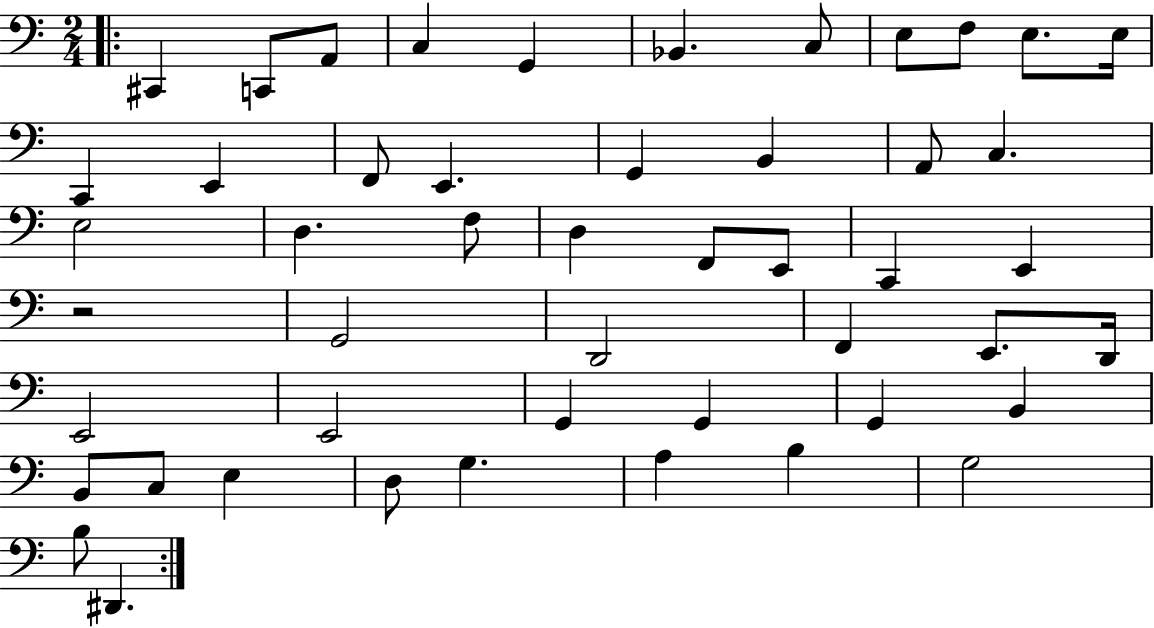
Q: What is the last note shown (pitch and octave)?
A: D#2